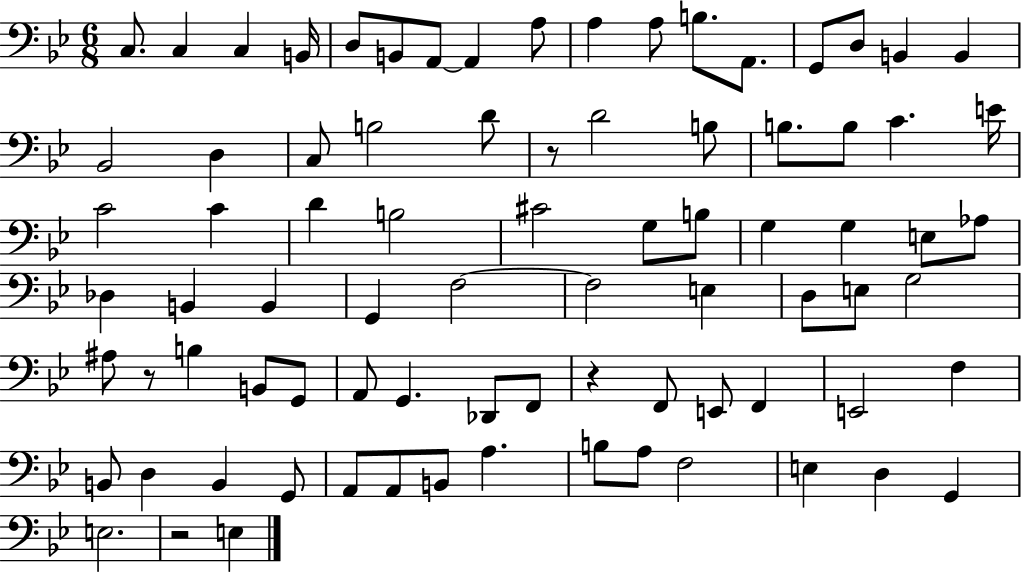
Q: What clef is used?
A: bass